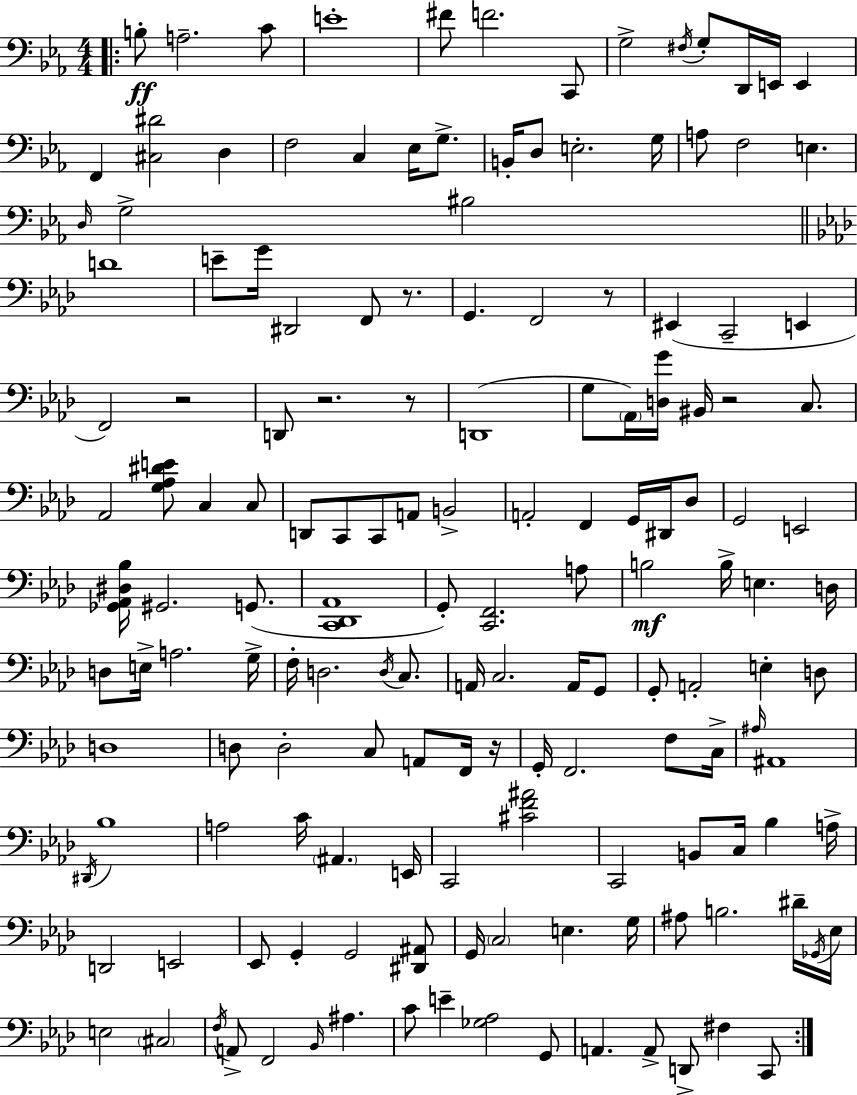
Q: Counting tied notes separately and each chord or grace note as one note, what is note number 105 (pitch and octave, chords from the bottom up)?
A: Bb3